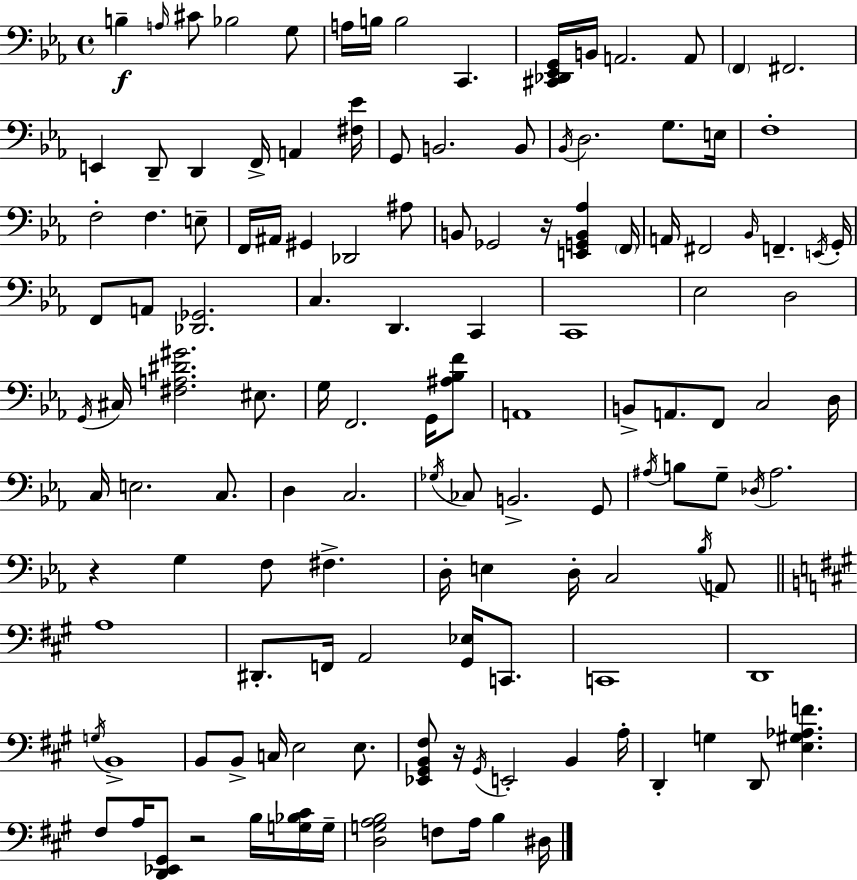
{
  \clef bass
  \time 4/4
  \defaultTimeSignature
  \key c \minor
  b4--\f \grace { a16 } cis'8 bes2 g8 | a16 b16 b2 c,4. | <cis, des, ees, g,>16 b,16 a,2. a,8 | \parenthesize f,4 fis,2. | \break e,4 d,8-- d,4 f,16-> a,4 <fis ees'>16 | g,8 b,2. b,8 | \acciaccatura { bes,16 } d2. g8. e16 | f1-. | \break f2-. f4. e8-- | f,16 ais,16 gis,4 des,2 ais8 | b,8 ges,2 r16 <e, g, b, aes>4 \parenthesize f,16 | a,16 fis,2 \grace { bes,16 } f,4.-- \acciaccatura { e,16 } g,16-. | \break f,8 a,8 <des, ges,>2. | c4. d,4. c,4 | c,1 | ees2 d2 | \break \acciaccatura { g,16 } cis16 <fis a dis' gis'>2. eis8. | g16 f,2. g,16 <ais bes f'>8 | a,1 | b,8-> a,8. f,8 c2 d16 | \break c16 e2. c8. | d4 c2. | \acciaccatura { ges16 } ces8 b,2.-> g,8 | \acciaccatura { ais16 } b8 g8-- \acciaccatura { des16 } ais2. | \break r4 g4 f8 fis4.-> | d16-. e4 d16-. c2 \acciaccatura { bes16 } a,8 | \bar "||" \break \key a \major a1 | dis,8.-. f,16 a,2 <gis, ees>16 c,8. | c,1 | d,1 | \break \acciaccatura { g16 } b,1-> | b,8 b,8-> c16 e2 e8. | <ees, gis, b, fis>8 r16 \acciaccatura { gis,16 } e,2-. b,4 a16-. | d,4-. g4 d,8 <e gis aes f'>4. | \break fis8 a16 <d, ees, gis,>8 r2 b16 <g bes cis'>16 g16-- | <d g a b>2 f8 a16 b4 dis16 | \bar "|."
}